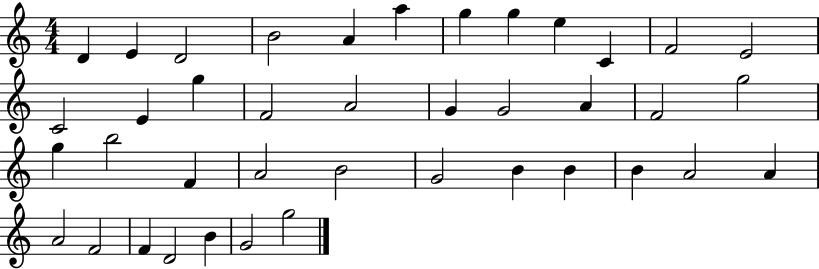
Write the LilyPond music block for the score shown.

{
  \clef treble
  \numericTimeSignature
  \time 4/4
  \key c \major
  d'4 e'4 d'2 | b'2 a'4 a''4 | g''4 g''4 e''4 c'4 | f'2 e'2 | \break c'2 e'4 g''4 | f'2 a'2 | g'4 g'2 a'4 | f'2 g''2 | \break g''4 b''2 f'4 | a'2 b'2 | g'2 b'4 b'4 | b'4 a'2 a'4 | \break a'2 f'2 | f'4 d'2 b'4 | g'2 g''2 | \bar "|."
}